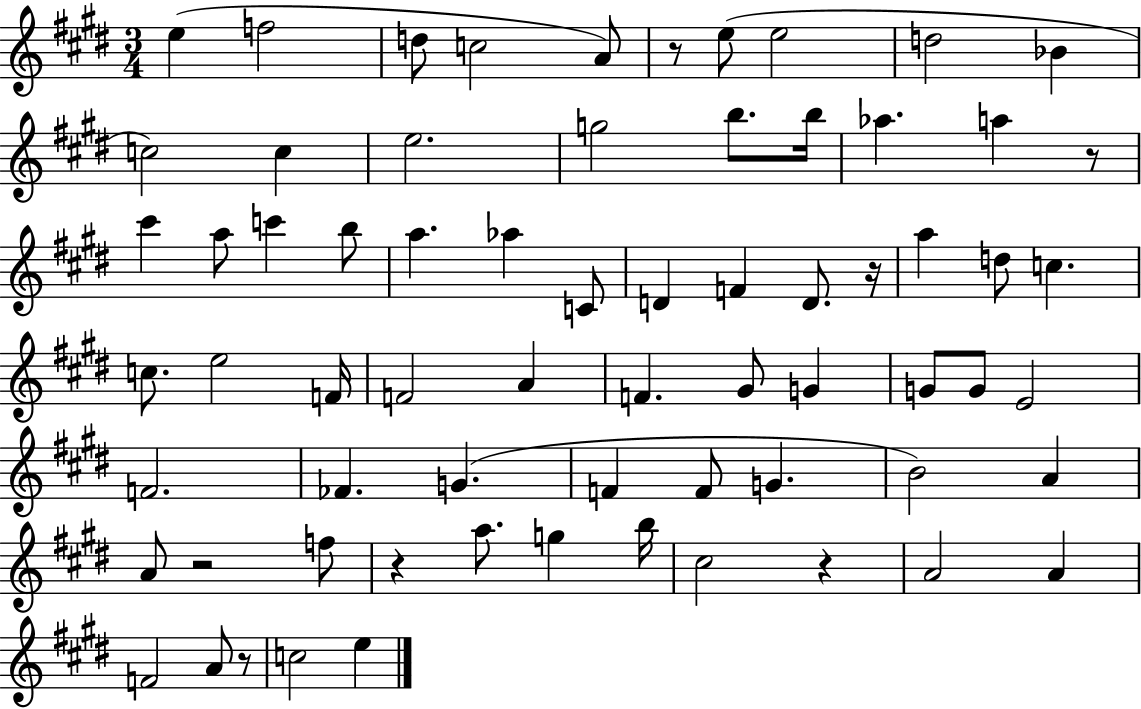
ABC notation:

X:1
T:
M:3/4
L:1/8
K:E
(e2 =f4 | =d =c4 A) | z (e e4 | =d4 _B2 |
=c4) =c2 | e6 | =g4 b3/2 b/2 | _a3 =a2 z |
c'2 a =c'2 b | a3 _a2 =C | =D2 =F2 =D3/2 z/2 | a2 =d =c3 |
=c3/2 e4 =F/2 | =F4 A2 | =F3 G =G2 | =G =G E4 |
=F6 | _F3 (=G3 | =F2 =F =G3 | B4) A2 |
A z4 =f | z2 a3/2 =g2 b/2 | c4 z2 | A4 A2 |
=F4 A z | =c4 e2 |]